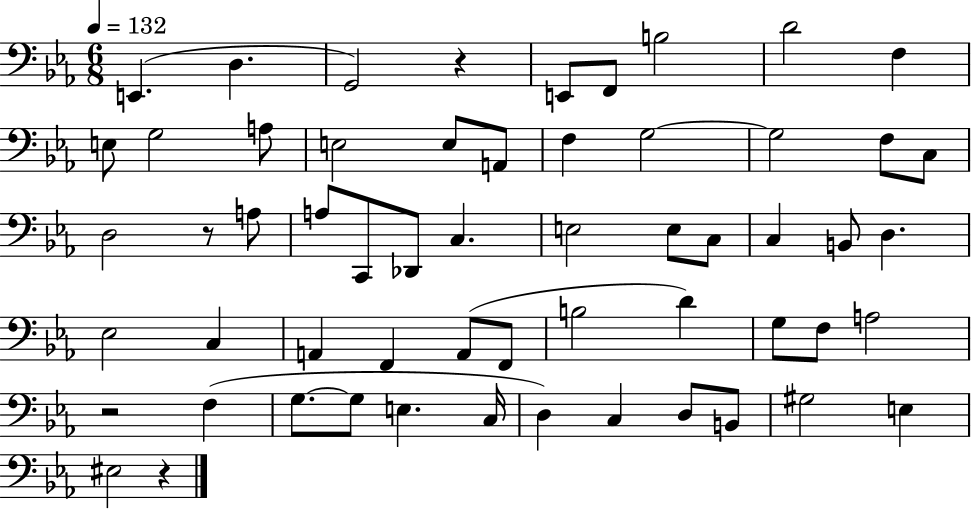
{
  \clef bass
  \numericTimeSignature
  \time 6/8
  \key ees \major
  \tempo 4 = 132
  e,4.( d4. | g,2) r4 | e,8 f,8 b2 | d'2 f4 | \break e8 g2 a8 | e2 e8 a,8 | f4 g2~ | g2 f8 c8 | \break d2 r8 a8 | a8 c,8 des,8 c4. | e2 e8 c8 | c4 b,8 d4. | \break ees2 c4 | a,4 f,4 a,8( f,8 | b2 d'4) | g8 f8 a2 | \break r2 f4( | g8.~ g8 e4. c16 | d4) c4 d8 b,8 | gis2 e4 | \break eis2 r4 | \bar "|."
}